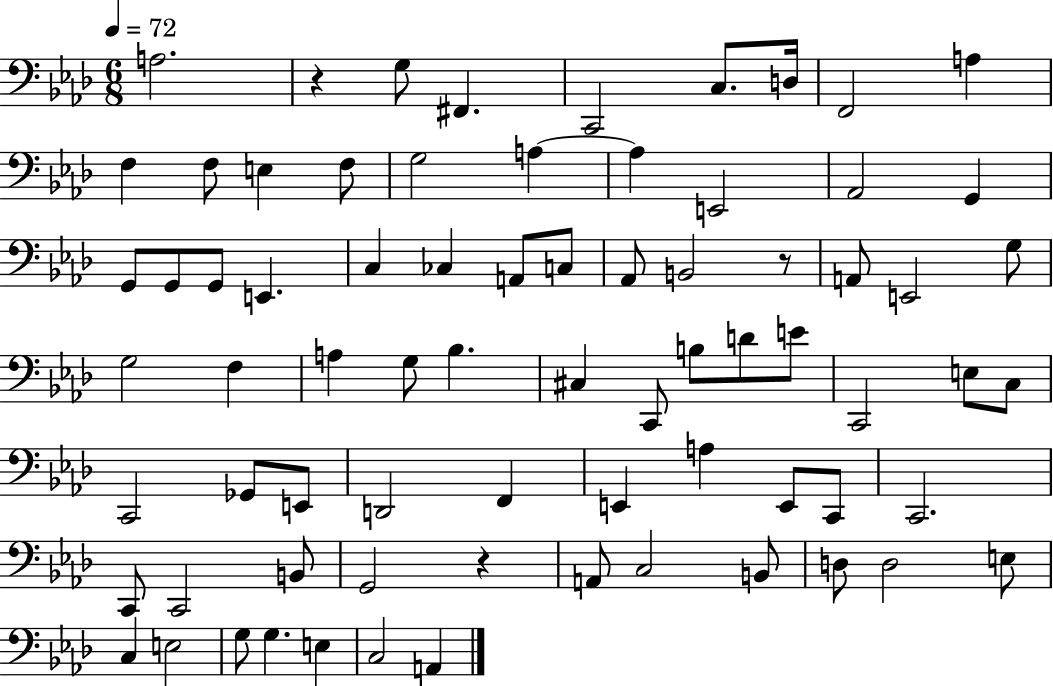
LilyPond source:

{
  \clef bass
  \numericTimeSignature
  \time 6/8
  \key aes \major
  \tempo 4 = 72
  a2. | r4 g8 fis,4. | c,2 c8. d16 | f,2 a4 | \break f4 f8 e4 f8 | g2 a4~ | a4 e,2 | aes,2 g,4 | \break g,8 g,8 g,8 e,4. | c4 ces4 a,8 c8 | aes,8 b,2 r8 | a,8 e,2 g8 | \break g2 f4 | a4 g8 bes4. | cis4 c,8 b8 d'8 e'8 | c,2 e8 c8 | \break c,2 ges,8 e,8 | d,2 f,4 | e,4 a4 e,8 c,8 | c,2. | \break c,8 c,2 b,8 | g,2 r4 | a,8 c2 b,8 | d8 d2 e8 | \break c4 e2 | g8 g4. e4 | c2 a,4 | \bar "|."
}